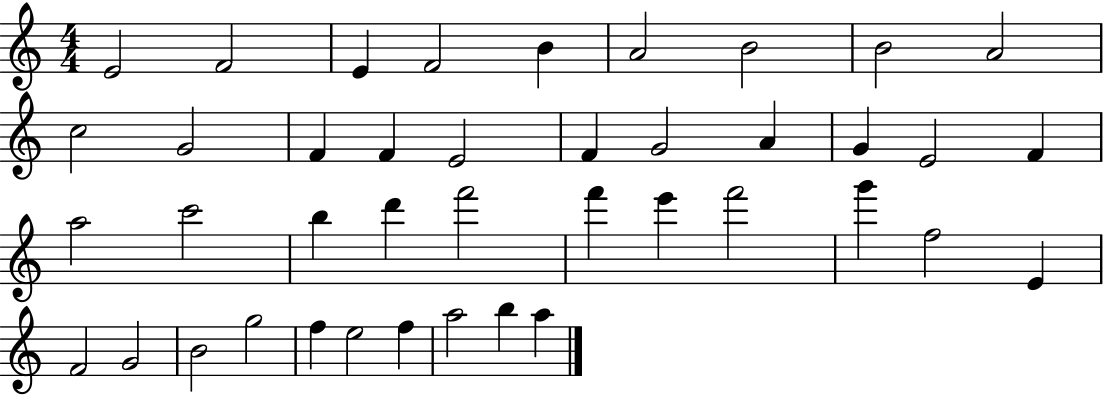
X:1
T:
M:4/4
L:1/8
K:C
E4 F4 | E2 F4 B2 | A4 B4 | B4 A4 |
c4 G4 | F2 F2 E4 | F2 G4 A2 | G2 E4 F2 |
a4 c'4 | b2 d'2 f'4 | f'2 e'2 f'4 | g'2 f4 E2 |
F4 G4 | B4 g4 | f2 e4 f2 | a4 b2 a2 |]